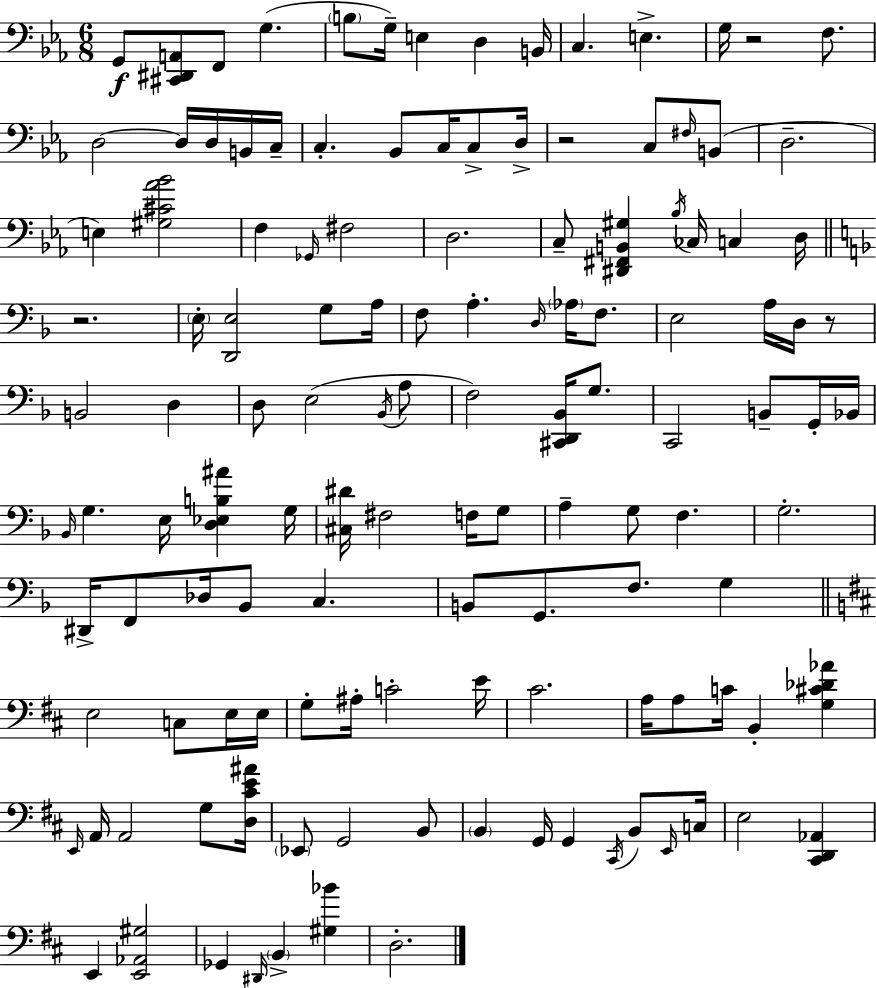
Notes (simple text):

G2/e [C#2,D#2,A2]/e F2/e G3/q. B3/e G3/s E3/q D3/q B2/s C3/q. E3/q. G3/s R/h F3/e. D3/h D3/s D3/s B2/s C3/s C3/q. Bb2/e C3/s C3/e D3/s R/h C3/e {F#3/s} B2/e D3/h. E3/q [G#3,C#4,Ab4,Bb4]/h F3/q {Gb2/s} F#3/h D3/h. C3/e [D#2,F#2,B2,G#3]/q {Bb3/s} Cb3/s C3/q D3/s R/h. E3/s [D2,E3]/h G3/e A3/s F3/e A3/q. {D3/s} Ab3/s F3/e. E3/h A3/s D3/s R/e B2/h D3/q D3/e E3/h {Bb2/s} A3/e F3/h [C#2,D2,Bb2]/s G3/e. C2/h B2/e G2/s Bb2/s {Bb2/s} G3/q. E3/s [D3,Eb3,B3,A#4]/q G3/s [C#3,D#4]/s F#3/h F3/s G3/e A3/q G3/e F3/q. G3/h. D#2/s F2/e Db3/s Bb2/e C3/q. B2/e G2/e. F3/e. G3/q E3/h C3/e E3/s E3/s G3/e A#3/s C4/h E4/s C#4/h. A3/s A3/e C4/s B2/q [G3,C#4,Db4,Ab4]/q {E2/s} A2/s A2/h G3/e [D3,C#4,E4,A#4]/s Eb2/e G2/h B2/e B2/q G2/s G2/q {C#2/s} B2/e {E2/s} C3/s E3/h [C#2,D2,Ab2]/q E2/q [E2,Ab2,G#3]/h Gb2/q {D#2/s} B2/q [G#3,Bb4]/q D3/h.